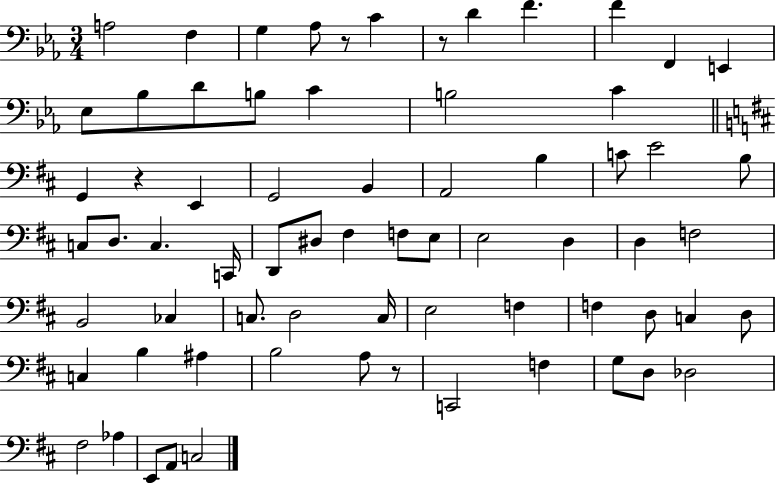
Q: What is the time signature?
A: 3/4